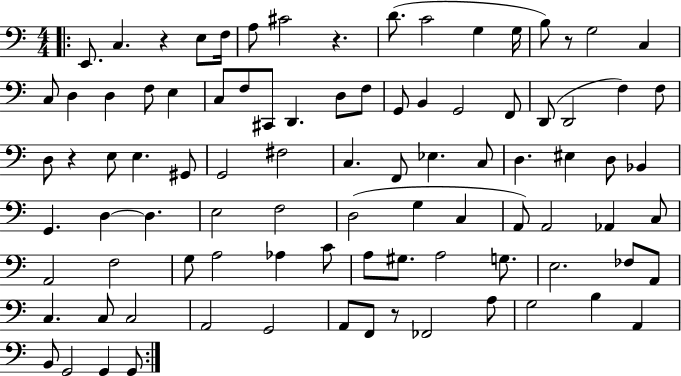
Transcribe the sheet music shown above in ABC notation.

X:1
T:
M:4/4
L:1/8
K:C clef=bass
|: E,,3/2 C,3 z2 E, F,/2 | A, ^C4 z3 | (D3/2 C4 G,2 G,/2 | B,) z G,4 C,2 |
C, D,2 D,2 F, E,2 | C, F, ^C,, D,,3 D, F, | G,, B,,2 G,,4 F,, | (D,, D,,4 F,2) F, |
D, z2 E, E,3 ^G,, | G,,4 ^F,4 | C,3 F,, _E,3 C, | D,3 ^E,2 D, _B,,2 |
G,,3 D,2- D,3 | E,4 F,4 | (D,4 G,2 C,2 | A,,) A,,4 _A,,2 C, |
A,,4 F,4 | G, A,4 _A,2 C | A, ^G,3/2 A,4 =G,3/2 | E,6 _F, A,, |
C,3 C, C,4 | A,,4 G,,4 | A,, F,, z _F,,4 A, | G,4 B,2 A,,2 |
B,, G,,4 G,,2 G,, :|